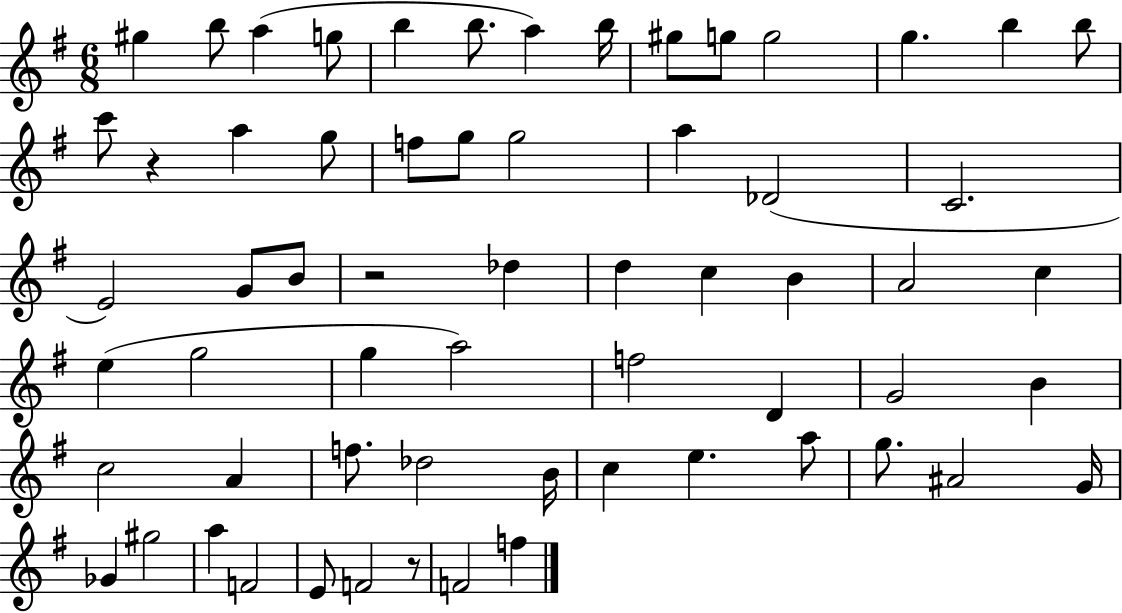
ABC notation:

X:1
T:
M:6/8
L:1/8
K:G
^g2 b (a2 =g | b2 b3/2 a2) b/2 | ^g =g =g4 | g3 b2 b |
c' z2 a2 g | =f g g4 | a2 (_D4 | C6 |
E4) G B | z4 _d2 | d2 c2 B2 | A4 c2 |
(e2 g4 | g2 a4) | =f4 D2 | G4 B2 |
c4 A2 | =f3/2 _d4 B/2 | c2 e3 a | g3/2 ^A4 G/2 |
_G2 ^g4 | a2 =F4 | E =F4 z | =F4 =f2 |]